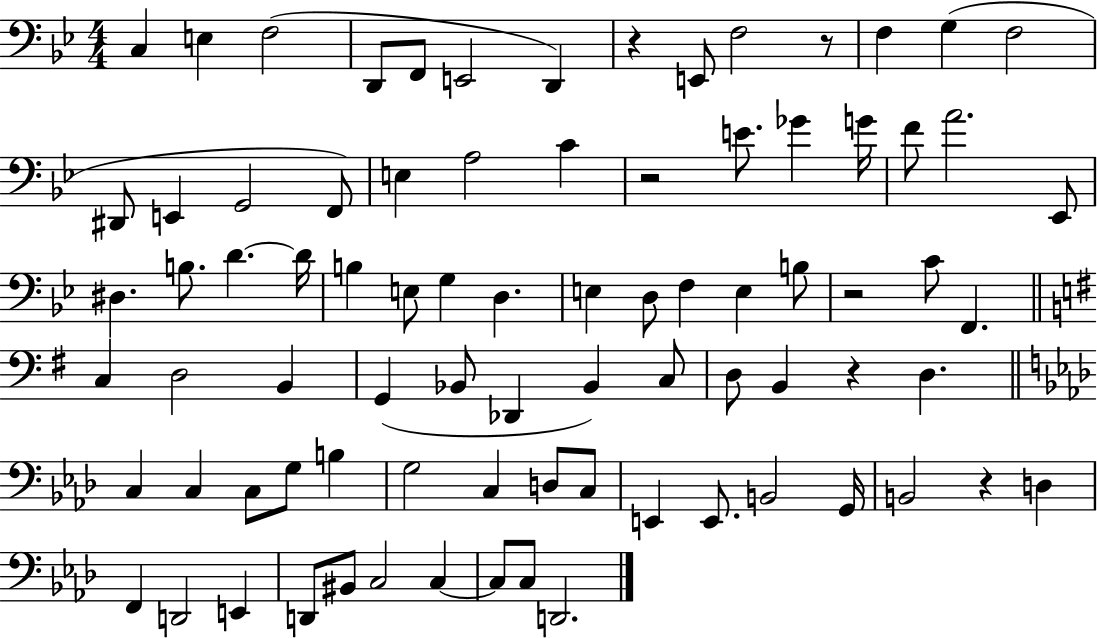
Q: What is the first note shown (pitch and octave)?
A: C3